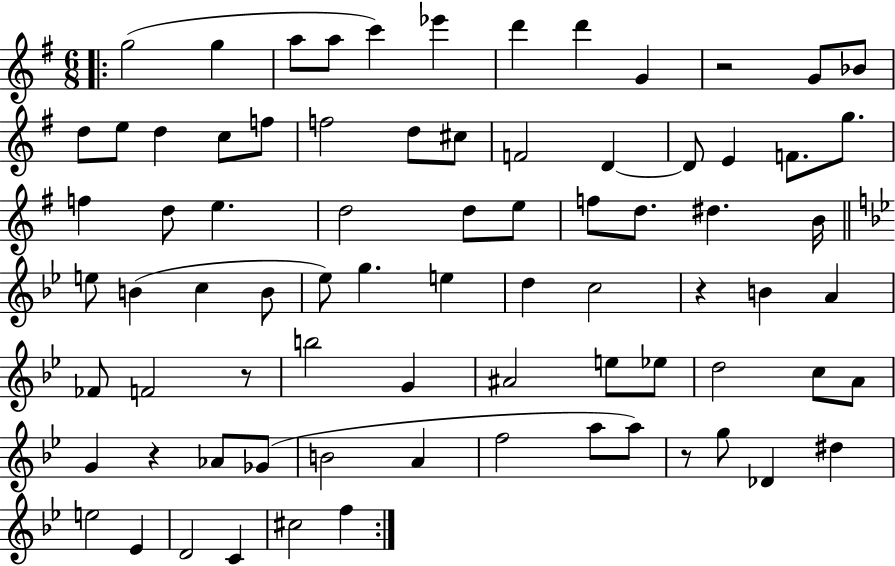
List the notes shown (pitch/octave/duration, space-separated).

G5/h G5/q A5/e A5/e C6/q Eb6/q D6/q D6/q G4/q R/h G4/e Bb4/e D5/e E5/e D5/q C5/e F5/e F5/h D5/e C#5/e F4/h D4/q D4/e E4/q F4/e. G5/e. F5/q D5/e E5/q. D5/h D5/e E5/e F5/e D5/e. D#5/q. B4/s E5/e B4/q C5/q B4/e Eb5/e G5/q. E5/q D5/q C5/h R/q B4/q A4/q Fb4/e F4/h R/e B5/h G4/q A#4/h E5/e Eb5/e D5/h C5/e A4/e G4/q R/q Ab4/e Gb4/e B4/h A4/q F5/h A5/e A5/e R/e G5/e Db4/q D#5/q E5/h Eb4/q D4/h C4/q C#5/h F5/q